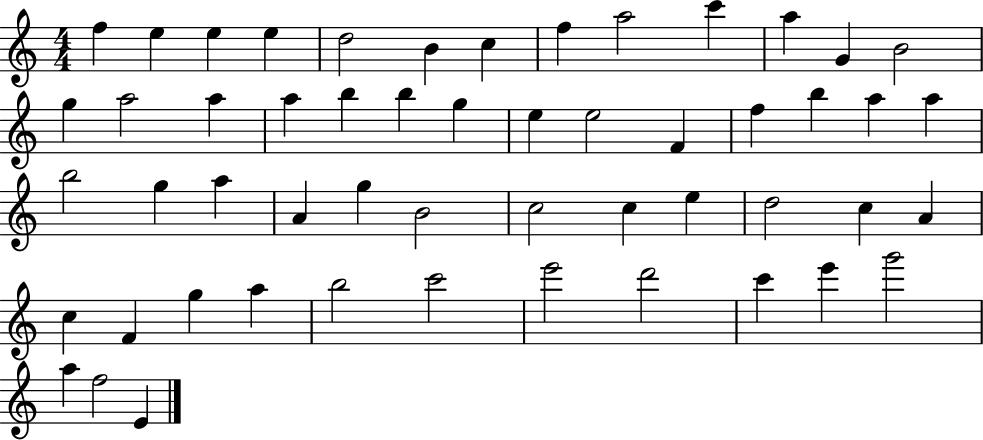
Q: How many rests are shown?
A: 0